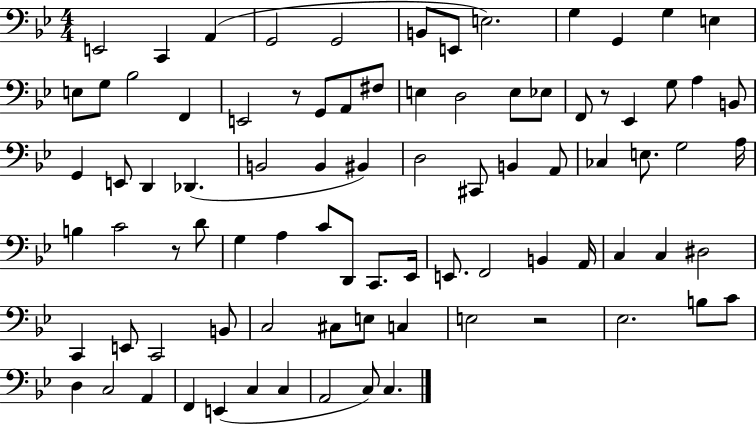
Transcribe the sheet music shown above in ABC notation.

X:1
T:
M:4/4
L:1/8
K:Bb clef=bass
=E,,4 C,,2 (A,,2 | G,,4 G,,4 | =B,, =E,, =E,6) | G,2 G,,2 G,2 =E,2 |
=E, G, B,4 F,,2 | =E,,4 z G,, A,, ^F, | =E,2 D,4 =E, _E, | F,, z E,,2 G, A,2 =B,, |
G,,2 =E,, D,,2 (_D,,3 | =B,,4 =B,,2 ^B,,2) | D,4 ^C,, =B,,2 A,, | _C,2 =E,3/2 G,4 A,/2 |
=B,2 C4 z D | G,2 A,2 C D,, C,,3/2 E,,/2 | =E,,3/2 F,,4 =B,,2 A,,/2 | C,2 C,2 ^D,4 |
C,,2 =E,, C,,4 =B,, | C,4 ^C, =E, =C,2 | =E,4 z4 | E,6 =B, C |
D,2 C,4 A,,2 | F,,2 (=E,,2 C,2 C,2 | A,,4 C,) C,3 |]